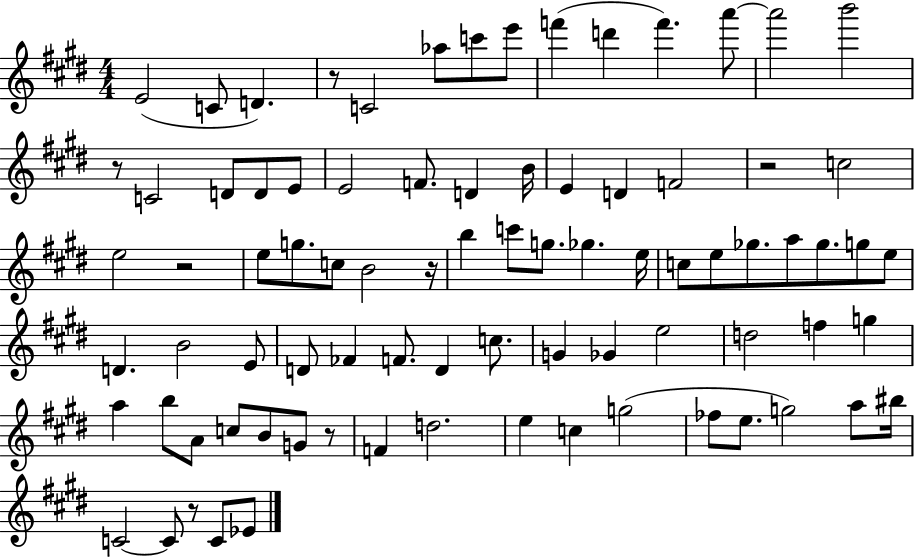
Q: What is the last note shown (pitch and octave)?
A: Eb4